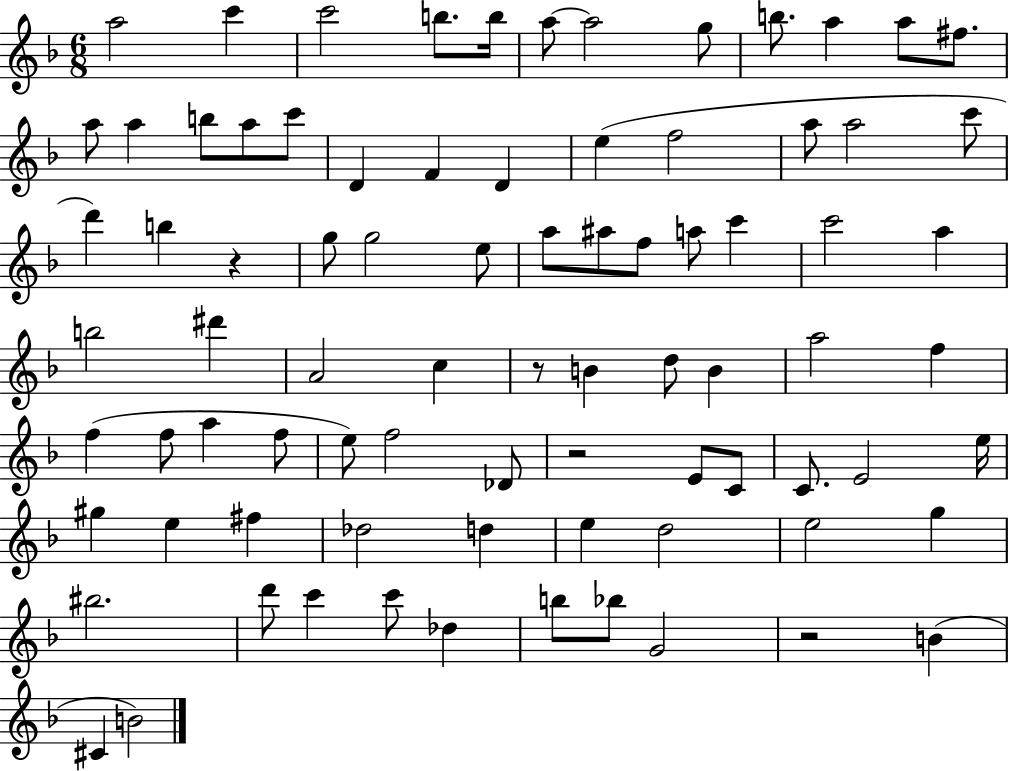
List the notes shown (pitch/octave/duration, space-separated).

A5/h C6/q C6/h B5/e. B5/s A5/e A5/h G5/e B5/e. A5/q A5/e F#5/e. A5/e A5/q B5/e A5/e C6/e D4/q F4/q D4/q E5/q F5/h A5/e A5/h C6/e D6/q B5/q R/q G5/e G5/h E5/e A5/e A#5/e F5/e A5/e C6/q C6/h A5/q B5/h D#6/q A4/h C5/q R/e B4/q D5/e B4/q A5/h F5/q F5/q F5/e A5/q F5/e E5/e F5/h Db4/e R/h E4/e C4/e C4/e. E4/h E5/s G#5/q E5/q F#5/q Db5/h D5/q E5/q D5/h E5/h G5/q B#5/h. D6/e C6/q C6/e Db5/q B5/e Bb5/e G4/h R/h B4/q C#4/q B4/h